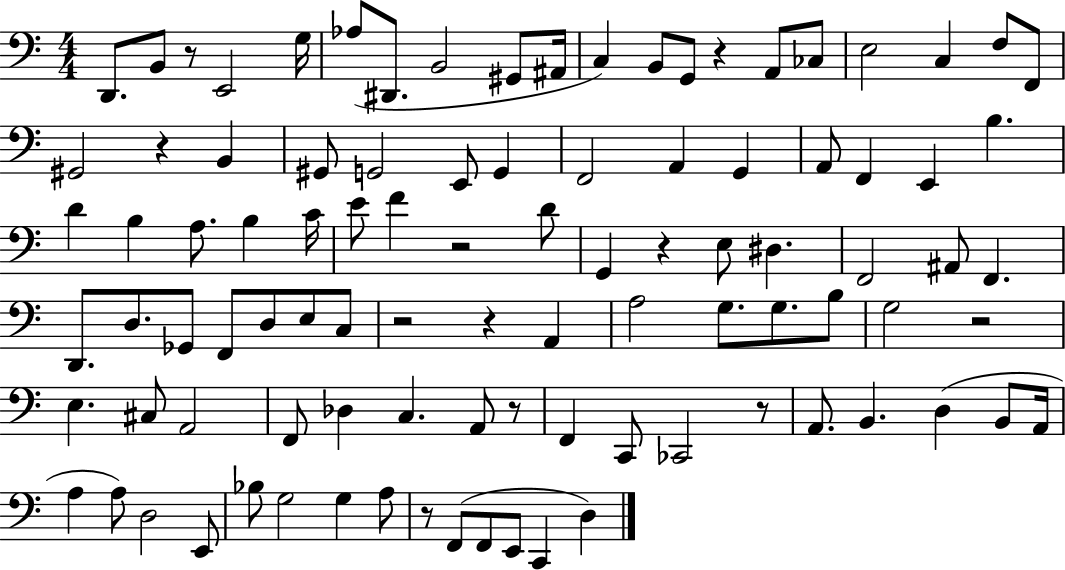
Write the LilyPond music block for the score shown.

{
  \clef bass
  \numericTimeSignature
  \time 4/4
  \key c \major
  d,8. b,8 r8 e,2 g16 | aes8( dis,8. b,2 gis,8 ais,16 | c4) b,8 g,8 r4 a,8 ces8 | e2 c4 f8 f,8 | \break gis,2 r4 b,4 | gis,8 g,2 e,8 g,4 | f,2 a,4 g,4 | a,8 f,4 e,4 b4. | \break d'4 b4 a8. b4 c'16 | e'8 f'4 r2 d'8 | g,4 r4 e8 dis4. | f,2 ais,8 f,4. | \break d,8. d8. ges,8 f,8 d8 e8 c8 | r2 r4 a,4 | a2 g8. g8. b8 | g2 r2 | \break e4. cis8 a,2 | f,8 des4 c4. a,8 r8 | f,4 c,8 ces,2 r8 | a,8. b,4. d4( b,8 a,16 | \break a4 a8) d2 e,8 | bes8 g2 g4 a8 | r8 f,8( f,8 e,8 c,4 d4) | \bar "|."
}